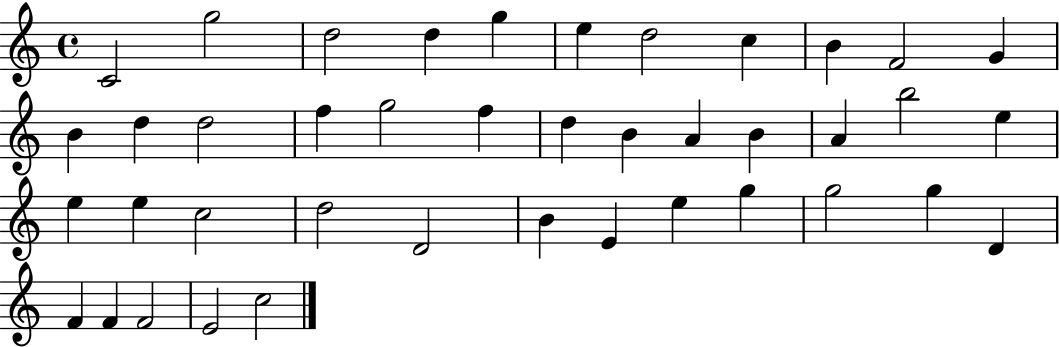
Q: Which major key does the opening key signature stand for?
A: C major